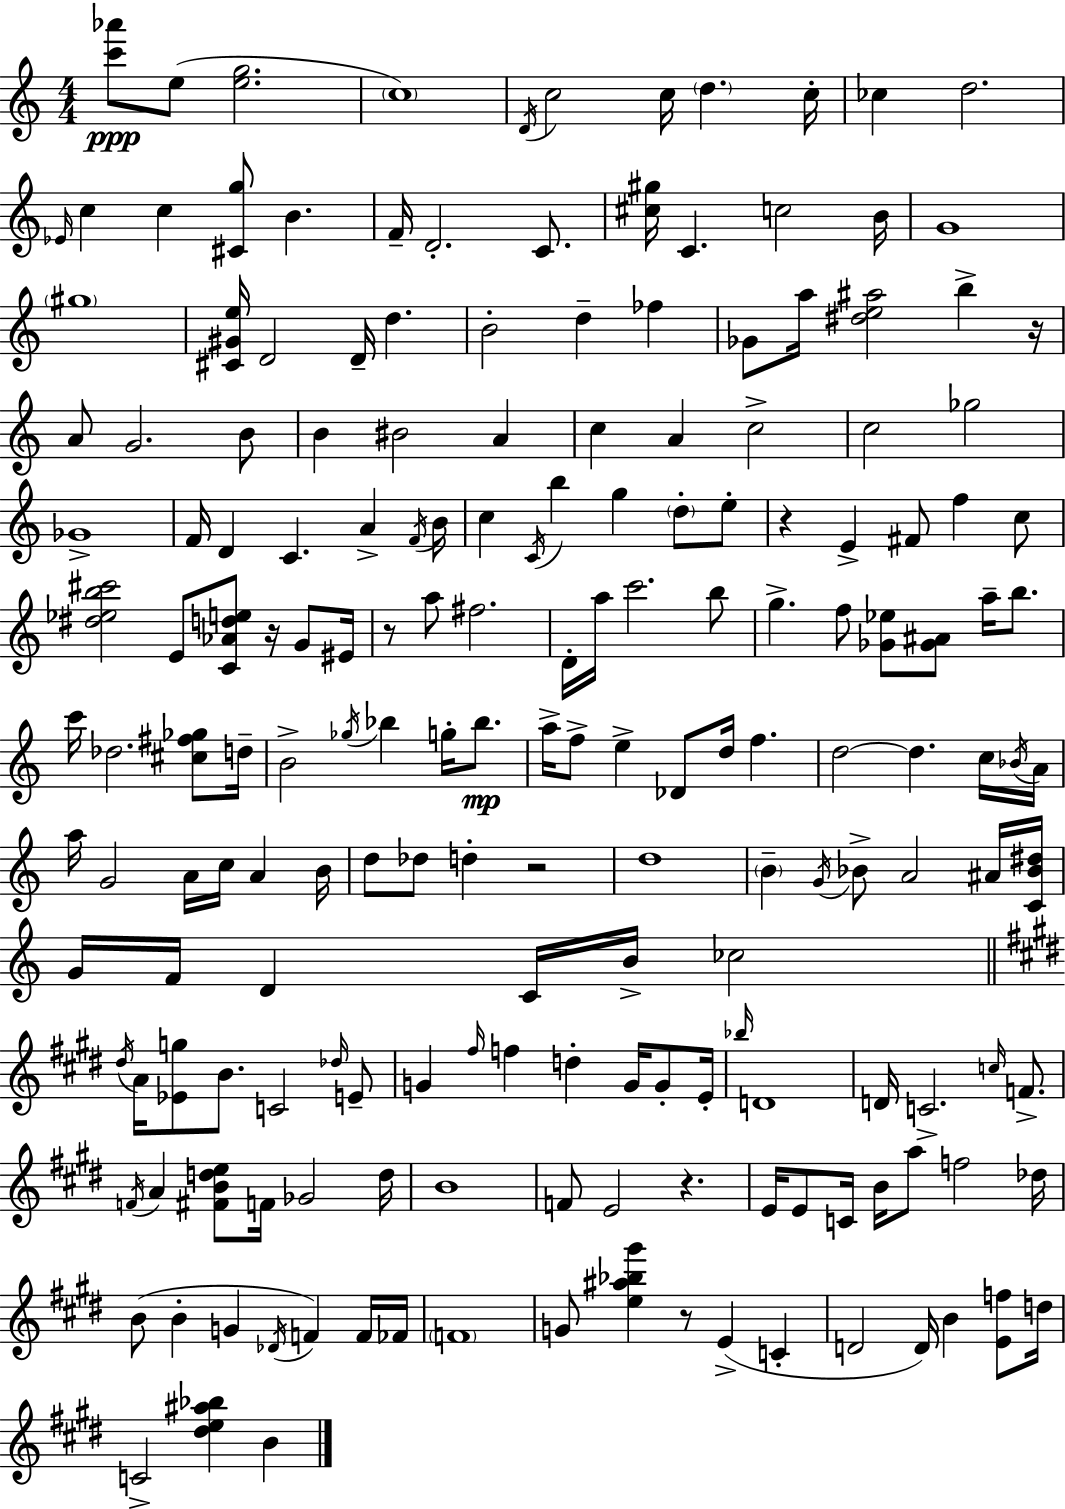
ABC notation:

X:1
T:
M:4/4
L:1/8
K:Am
!ppp![c'_a'] (e [eg]6 | c8) | {/D/2} c4 c/2 d3 .c/2 | _c2 d6 |
{_E/2} c2 c2 [^Cg] B3 | !tenuto!F/2 .D6 C3/2 | [^c^g]/2 =C3 =c4 B/2 | G8 |
^g8 | [^C^Ge]/2 D4 !tenuto!D/2 d3 | .B4 !tenuto!d2 _f2 | _G a/2 [^de^a]4 !accent!b2 z/2 |
A G6 B | B2 ^B4 A2 | c2 A2 !accent!c4 | c4 _g4 |
!accent!_G8 | F/2 D2 C3 !accent!A2 {/F/2} B/2 | c2 {/C/2} b2 g2 .d .e | z2 !accent!E2 ^F =f2 c |
[^d_eb^c']4 =E [=C_A=d=e] z/2 G ^E/2 | z a ^f6 | .D/2 a/2 c'6 b | !accent!g3 f [_G_e] [_G^A] !tenuto!=a/2 b3/2 |
c'/2 _d6 [^c^f_g] !tenuto!=d/2 | !accent!B4 {/_g/2} _b2 .=g/2 !mp!_b3/2 | !accent!a/2 !accent!f !accent!e2 _D =d/2 f3 | d4- d3 c/2 {/_B/2} A/2 |
a/2 G4 A/2 c/2 A2 B/2 | d _d .=d2 z4 | d8 | !tenuto!B2 {/G/2} !accent!_B A4 ^A/2 [C_B^d]/2 |
G/2 F/2 D2 C/2 !accent!B/2 _c4 ||
K:E
{/d/2} A/2 [_E=g] B3/2 =C4 {_d/2} !tenuto!=E | =G2 {f/2} =f2 .=d2 =G/2 .=G .E/2 | {_b/2} =D8 | =D/2 !accent!=C6 {=c/2} !accent!=F3/2 |
{/=F/2} A2 [^FB=de] =F/2 _G4 =d/2 | B8 | =F E4 z3 | E/2 E =C/2 B/2 a =f4 _d/2 |
(B .B2 =G2 {/_D/2} =F2) =F/2 _F/2 | =F8 | =G [e^a_b^g']2 z (!accent!E2 .=C2 | =D4 =D/2) B2 [E=f] =d/2 |
!accent!=C4 [de^a_b]2 =B2 |]